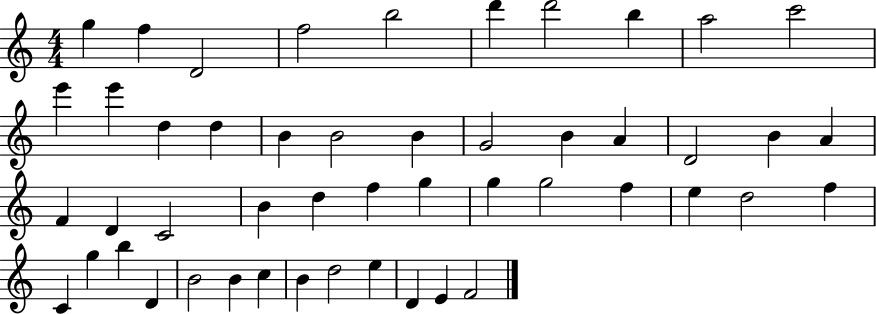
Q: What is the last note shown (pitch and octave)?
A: F4